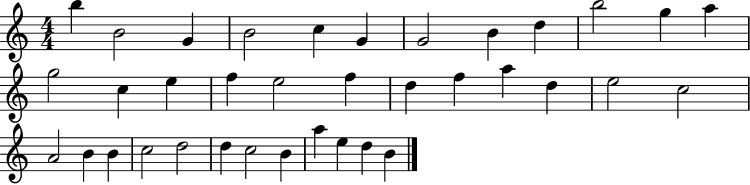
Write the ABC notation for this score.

X:1
T:
M:4/4
L:1/8
K:C
b2 B4 G2 | B4 c2 G2 | G4 B2 d2 | b4 g2 a2 |
g4 c2 e2 | f2 e4 f2 | d2 f2 a2 d2 | e4 c4 |
A4 B2 B2 | c4 d4 | d2 c4 B2 | a2 e2 d2 B2 |]